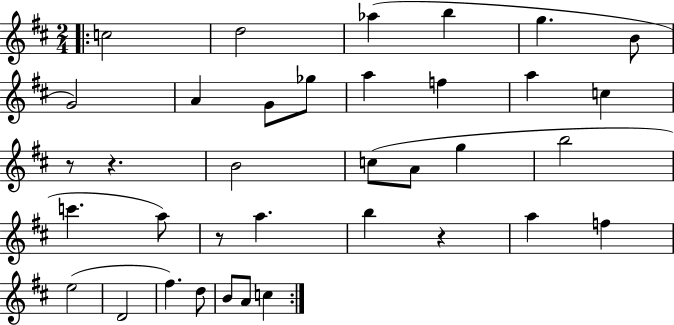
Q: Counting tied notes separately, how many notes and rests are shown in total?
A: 36